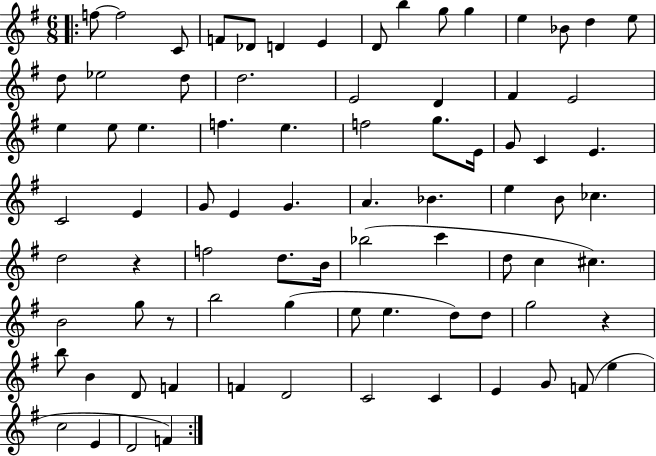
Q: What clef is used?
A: treble